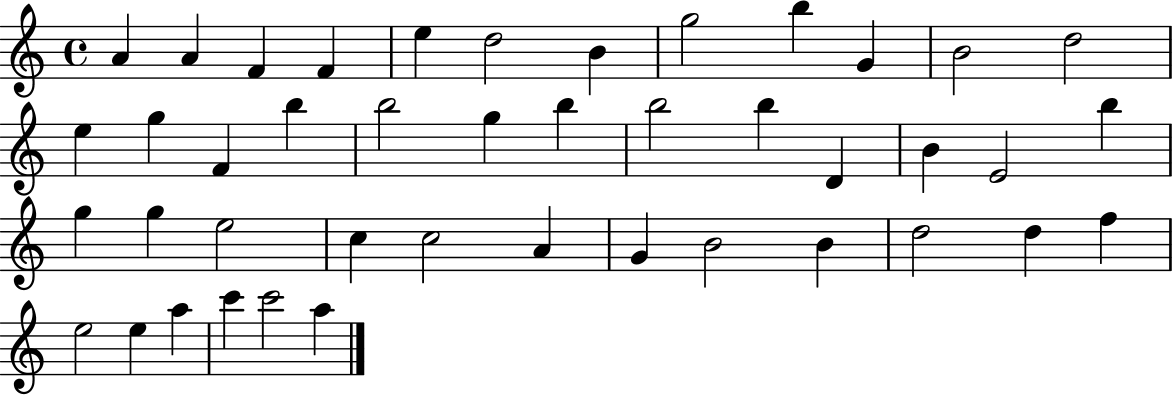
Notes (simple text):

A4/q A4/q F4/q F4/q E5/q D5/h B4/q G5/h B5/q G4/q B4/h D5/h E5/q G5/q F4/q B5/q B5/h G5/q B5/q B5/h B5/q D4/q B4/q E4/h B5/q G5/q G5/q E5/h C5/q C5/h A4/q G4/q B4/h B4/q D5/h D5/q F5/q E5/h E5/q A5/q C6/q C6/h A5/q